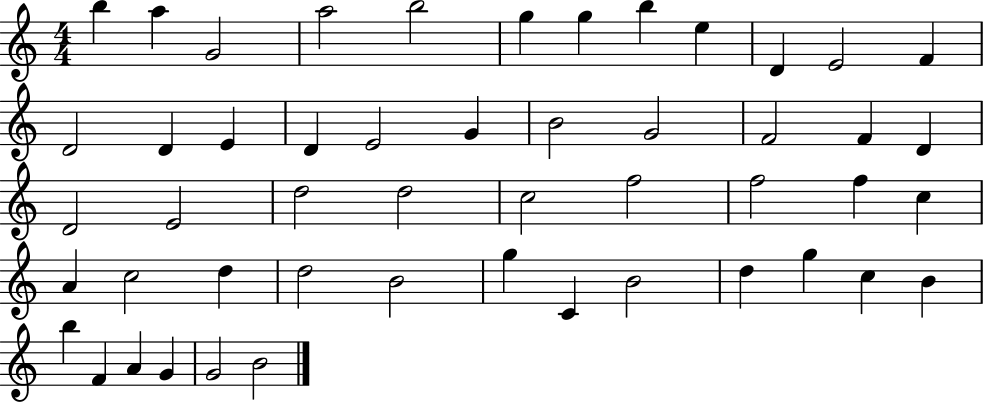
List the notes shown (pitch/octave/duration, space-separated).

B5/q A5/q G4/h A5/h B5/h G5/q G5/q B5/q E5/q D4/q E4/h F4/q D4/h D4/q E4/q D4/q E4/h G4/q B4/h G4/h F4/h F4/q D4/q D4/h E4/h D5/h D5/h C5/h F5/h F5/h F5/q C5/q A4/q C5/h D5/q D5/h B4/h G5/q C4/q B4/h D5/q G5/q C5/q B4/q B5/q F4/q A4/q G4/q G4/h B4/h